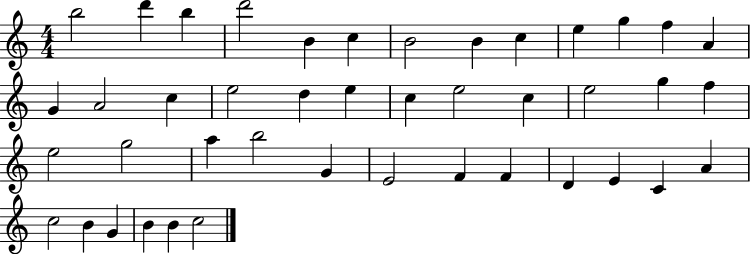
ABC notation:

X:1
T:
M:4/4
L:1/8
K:C
b4 d'2 b2 | d'4 B2 c2 | B4 B2 c2 | e2 g2 f2 A2 |
G2 A4 c2 | e4 d2 e2 | c2 e4 c2 | e4 g2 f2 |
e4 g4 | a2 b4 G2 | E4 F2 F2 | D2 E2 C2 A2 |
c4 B2 G2 | B2 B2 c4 |]